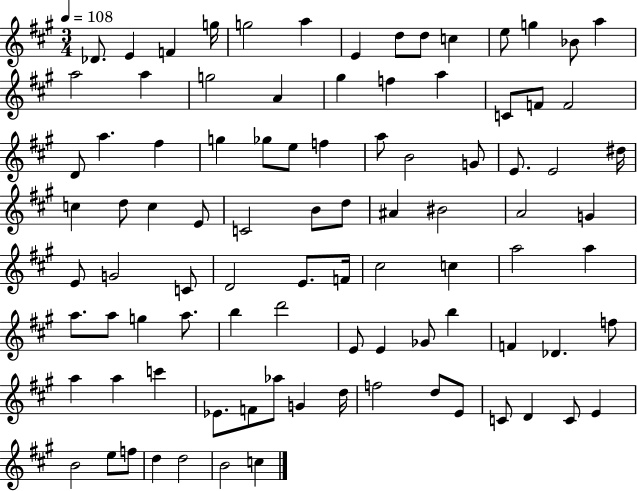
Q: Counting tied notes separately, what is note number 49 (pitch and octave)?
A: E4